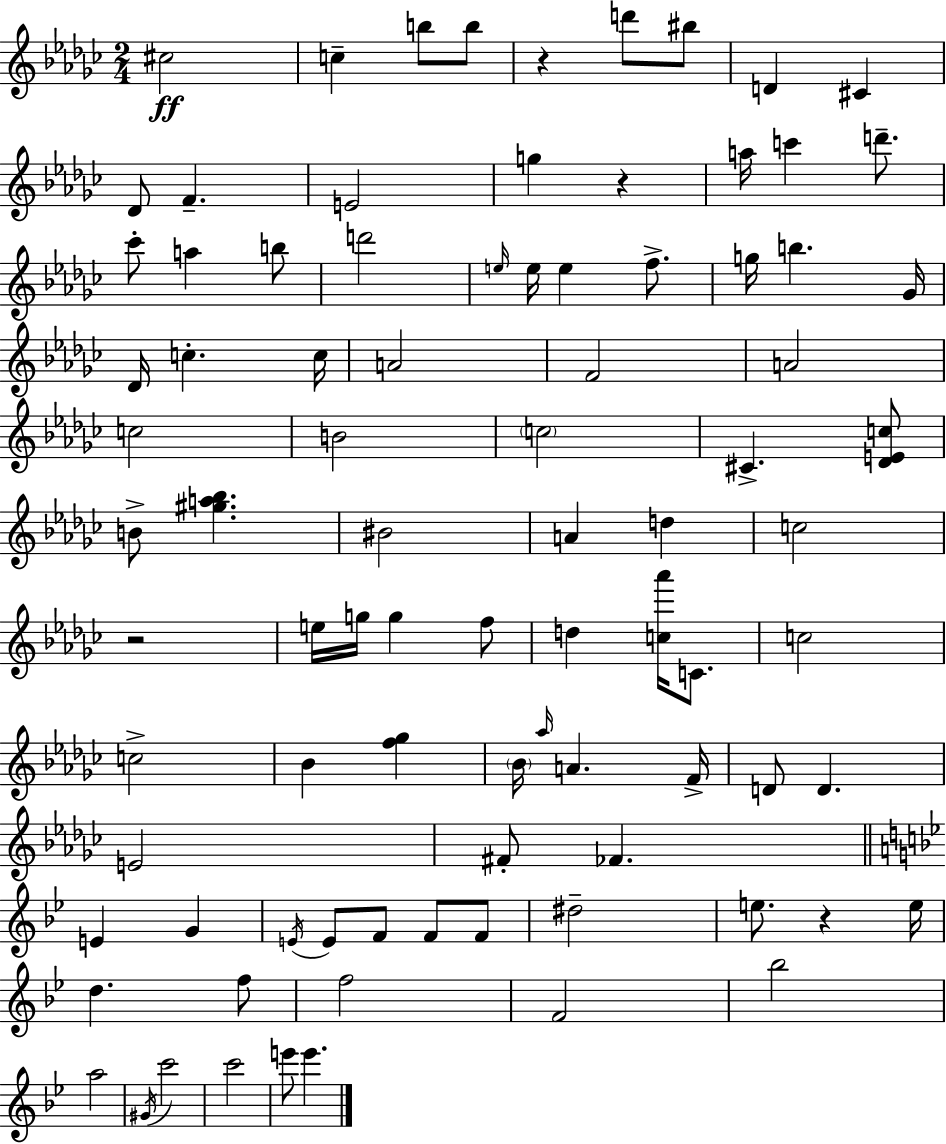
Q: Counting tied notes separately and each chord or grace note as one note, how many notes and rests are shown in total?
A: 88